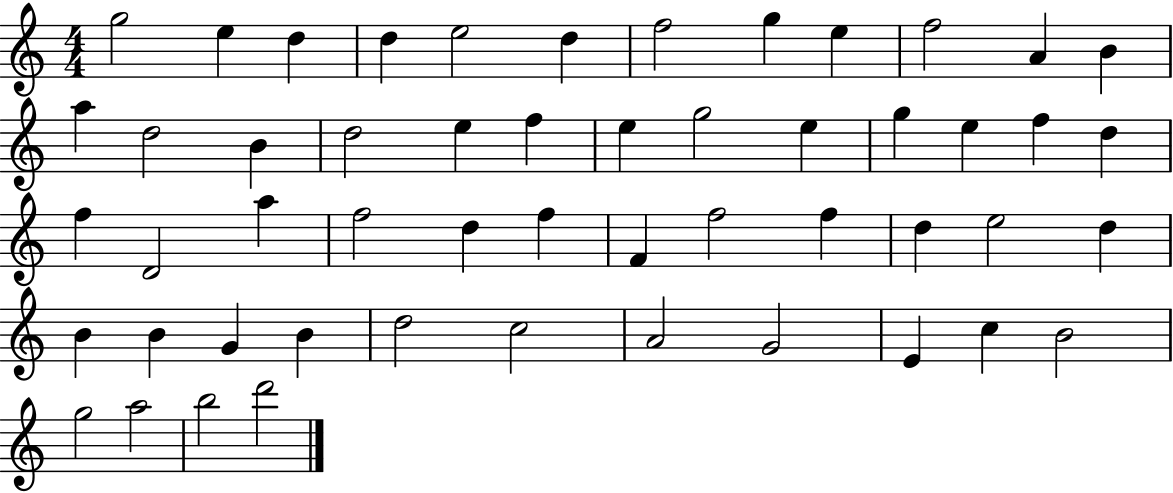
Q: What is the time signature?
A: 4/4